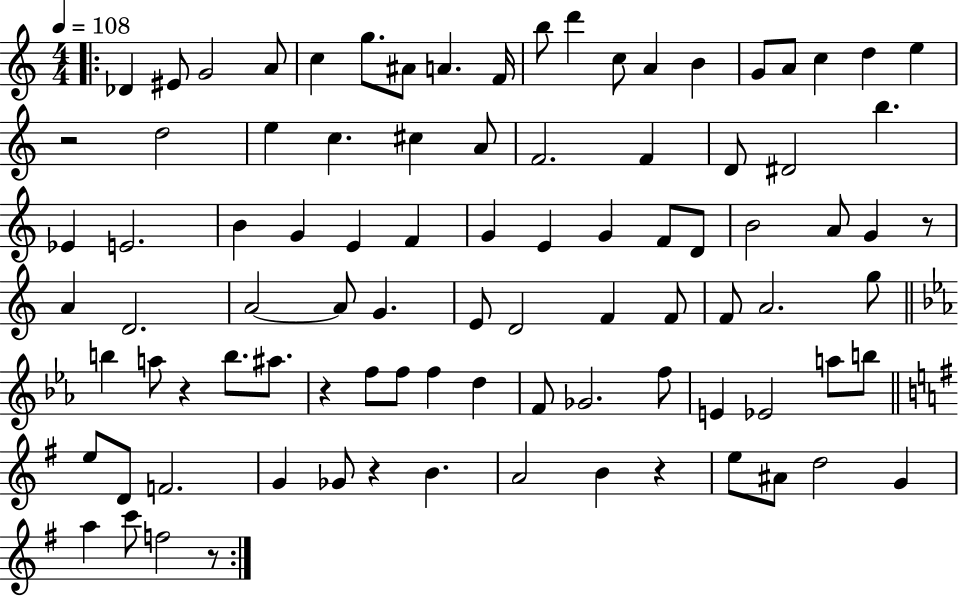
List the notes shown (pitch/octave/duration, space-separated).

Db4/q E#4/e G4/h A4/e C5/q G5/e. A#4/e A4/q. F4/s B5/e D6/q C5/e A4/q B4/q G4/e A4/e C5/q D5/q E5/q R/h D5/h E5/q C5/q. C#5/q A4/e F4/h. F4/q D4/e D#4/h B5/q. Eb4/q E4/h. B4/q G4/q E4/q F4/q G4/q E4/q G4/q F4/e D4/e B4/h A4/e G4/q R/e A4/q D4/h. A4/h A4/e G4/q. E4/e D4/h F4/q F4/e F4/e A4/h. G5/e B5/q A5/e R/q B5/e. A#5/e. R/q F5/e F5/e F5/q D5/q F4/e Gb4/h. F5/e E4/q Eb4/h A5/e B5/e E5/e D4/e F4/h. G4/q Gb4/e R/q B4/q. A4/h B4/q R/q E5/e A#4/e D5/h G4/q A5/q C6/e F5/h R/e